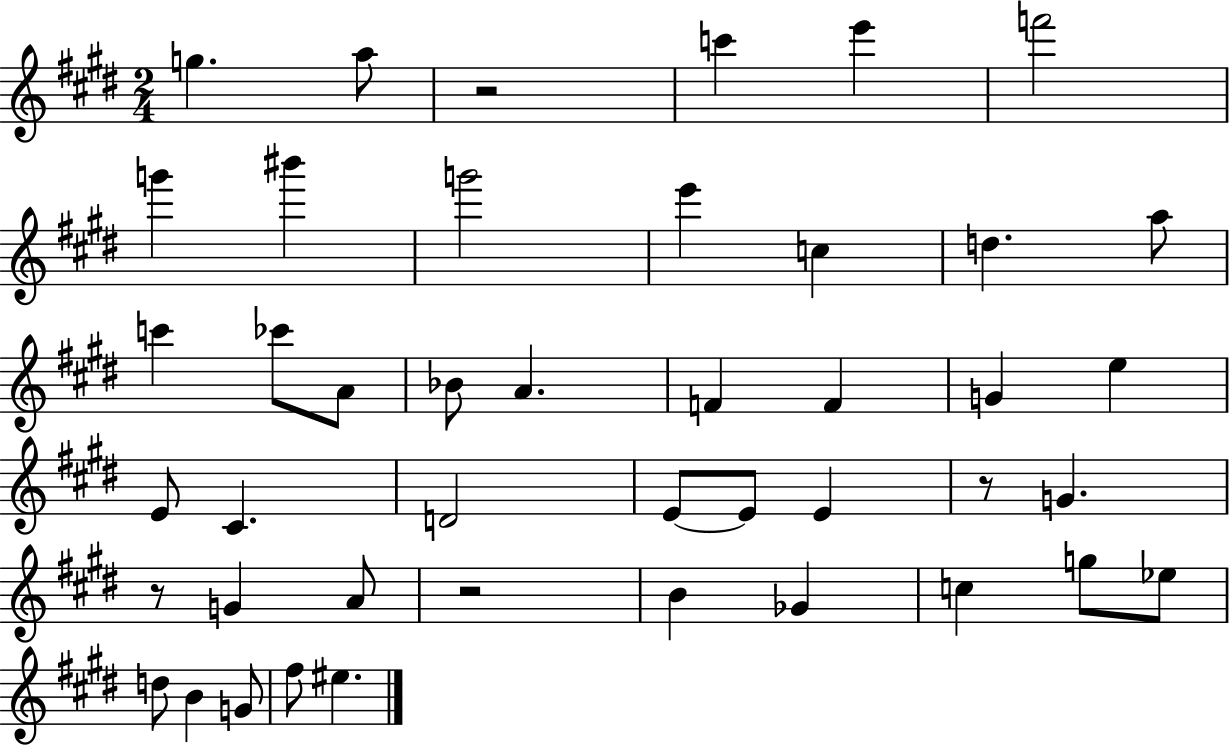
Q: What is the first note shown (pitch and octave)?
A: G5